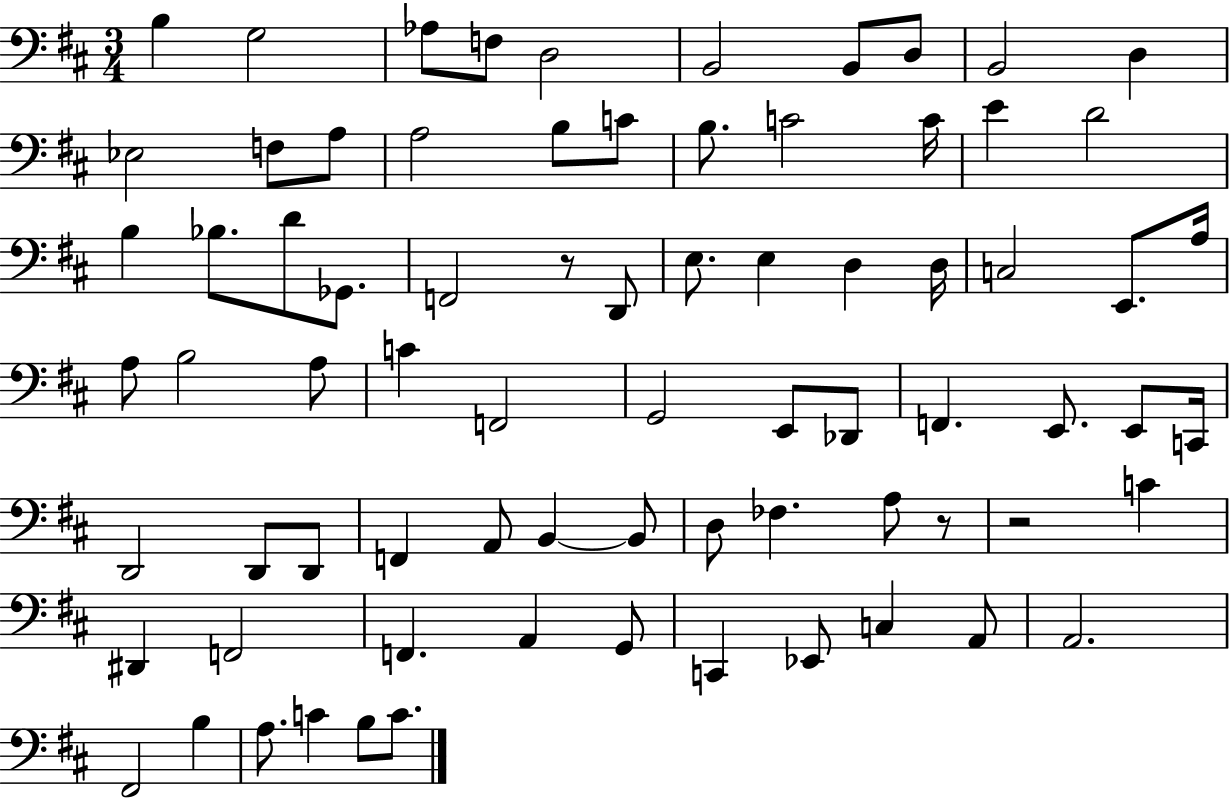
{
  \clef bass
  \numericTimeSignature
  \time 3/4
  \key d \major
  b4 g2 | aes8 f8 d2 | b,2 b,8 d8 | b,2 d4 | \break ees2 f8 a8 | a2 b8 c'8 | b8. c'2 c'16 | e'4 d'2 | \break b4 bes8. d'8 ges,8. | f,2 r8 d,8 | e8. e4 d4 d16 | c2 e,8. a16 | \break a8 b2 a8 | c'4 f,2 | g,2 e,8 des,8 | f,4. e,8. e,8 c,16 | \break d,2 d,8 d,8 | f,4 a,8 b,4~ b,8 | d8 fes4. a8 r8 | r2 c'4 | \break dis,4 f,2 | f,4. a,4 g,8 | c,4 ees,8 c4 a,8 | a,2. | \break fis,2 b4 | a8. c'4 b8 c'8. | \bar "|."
}